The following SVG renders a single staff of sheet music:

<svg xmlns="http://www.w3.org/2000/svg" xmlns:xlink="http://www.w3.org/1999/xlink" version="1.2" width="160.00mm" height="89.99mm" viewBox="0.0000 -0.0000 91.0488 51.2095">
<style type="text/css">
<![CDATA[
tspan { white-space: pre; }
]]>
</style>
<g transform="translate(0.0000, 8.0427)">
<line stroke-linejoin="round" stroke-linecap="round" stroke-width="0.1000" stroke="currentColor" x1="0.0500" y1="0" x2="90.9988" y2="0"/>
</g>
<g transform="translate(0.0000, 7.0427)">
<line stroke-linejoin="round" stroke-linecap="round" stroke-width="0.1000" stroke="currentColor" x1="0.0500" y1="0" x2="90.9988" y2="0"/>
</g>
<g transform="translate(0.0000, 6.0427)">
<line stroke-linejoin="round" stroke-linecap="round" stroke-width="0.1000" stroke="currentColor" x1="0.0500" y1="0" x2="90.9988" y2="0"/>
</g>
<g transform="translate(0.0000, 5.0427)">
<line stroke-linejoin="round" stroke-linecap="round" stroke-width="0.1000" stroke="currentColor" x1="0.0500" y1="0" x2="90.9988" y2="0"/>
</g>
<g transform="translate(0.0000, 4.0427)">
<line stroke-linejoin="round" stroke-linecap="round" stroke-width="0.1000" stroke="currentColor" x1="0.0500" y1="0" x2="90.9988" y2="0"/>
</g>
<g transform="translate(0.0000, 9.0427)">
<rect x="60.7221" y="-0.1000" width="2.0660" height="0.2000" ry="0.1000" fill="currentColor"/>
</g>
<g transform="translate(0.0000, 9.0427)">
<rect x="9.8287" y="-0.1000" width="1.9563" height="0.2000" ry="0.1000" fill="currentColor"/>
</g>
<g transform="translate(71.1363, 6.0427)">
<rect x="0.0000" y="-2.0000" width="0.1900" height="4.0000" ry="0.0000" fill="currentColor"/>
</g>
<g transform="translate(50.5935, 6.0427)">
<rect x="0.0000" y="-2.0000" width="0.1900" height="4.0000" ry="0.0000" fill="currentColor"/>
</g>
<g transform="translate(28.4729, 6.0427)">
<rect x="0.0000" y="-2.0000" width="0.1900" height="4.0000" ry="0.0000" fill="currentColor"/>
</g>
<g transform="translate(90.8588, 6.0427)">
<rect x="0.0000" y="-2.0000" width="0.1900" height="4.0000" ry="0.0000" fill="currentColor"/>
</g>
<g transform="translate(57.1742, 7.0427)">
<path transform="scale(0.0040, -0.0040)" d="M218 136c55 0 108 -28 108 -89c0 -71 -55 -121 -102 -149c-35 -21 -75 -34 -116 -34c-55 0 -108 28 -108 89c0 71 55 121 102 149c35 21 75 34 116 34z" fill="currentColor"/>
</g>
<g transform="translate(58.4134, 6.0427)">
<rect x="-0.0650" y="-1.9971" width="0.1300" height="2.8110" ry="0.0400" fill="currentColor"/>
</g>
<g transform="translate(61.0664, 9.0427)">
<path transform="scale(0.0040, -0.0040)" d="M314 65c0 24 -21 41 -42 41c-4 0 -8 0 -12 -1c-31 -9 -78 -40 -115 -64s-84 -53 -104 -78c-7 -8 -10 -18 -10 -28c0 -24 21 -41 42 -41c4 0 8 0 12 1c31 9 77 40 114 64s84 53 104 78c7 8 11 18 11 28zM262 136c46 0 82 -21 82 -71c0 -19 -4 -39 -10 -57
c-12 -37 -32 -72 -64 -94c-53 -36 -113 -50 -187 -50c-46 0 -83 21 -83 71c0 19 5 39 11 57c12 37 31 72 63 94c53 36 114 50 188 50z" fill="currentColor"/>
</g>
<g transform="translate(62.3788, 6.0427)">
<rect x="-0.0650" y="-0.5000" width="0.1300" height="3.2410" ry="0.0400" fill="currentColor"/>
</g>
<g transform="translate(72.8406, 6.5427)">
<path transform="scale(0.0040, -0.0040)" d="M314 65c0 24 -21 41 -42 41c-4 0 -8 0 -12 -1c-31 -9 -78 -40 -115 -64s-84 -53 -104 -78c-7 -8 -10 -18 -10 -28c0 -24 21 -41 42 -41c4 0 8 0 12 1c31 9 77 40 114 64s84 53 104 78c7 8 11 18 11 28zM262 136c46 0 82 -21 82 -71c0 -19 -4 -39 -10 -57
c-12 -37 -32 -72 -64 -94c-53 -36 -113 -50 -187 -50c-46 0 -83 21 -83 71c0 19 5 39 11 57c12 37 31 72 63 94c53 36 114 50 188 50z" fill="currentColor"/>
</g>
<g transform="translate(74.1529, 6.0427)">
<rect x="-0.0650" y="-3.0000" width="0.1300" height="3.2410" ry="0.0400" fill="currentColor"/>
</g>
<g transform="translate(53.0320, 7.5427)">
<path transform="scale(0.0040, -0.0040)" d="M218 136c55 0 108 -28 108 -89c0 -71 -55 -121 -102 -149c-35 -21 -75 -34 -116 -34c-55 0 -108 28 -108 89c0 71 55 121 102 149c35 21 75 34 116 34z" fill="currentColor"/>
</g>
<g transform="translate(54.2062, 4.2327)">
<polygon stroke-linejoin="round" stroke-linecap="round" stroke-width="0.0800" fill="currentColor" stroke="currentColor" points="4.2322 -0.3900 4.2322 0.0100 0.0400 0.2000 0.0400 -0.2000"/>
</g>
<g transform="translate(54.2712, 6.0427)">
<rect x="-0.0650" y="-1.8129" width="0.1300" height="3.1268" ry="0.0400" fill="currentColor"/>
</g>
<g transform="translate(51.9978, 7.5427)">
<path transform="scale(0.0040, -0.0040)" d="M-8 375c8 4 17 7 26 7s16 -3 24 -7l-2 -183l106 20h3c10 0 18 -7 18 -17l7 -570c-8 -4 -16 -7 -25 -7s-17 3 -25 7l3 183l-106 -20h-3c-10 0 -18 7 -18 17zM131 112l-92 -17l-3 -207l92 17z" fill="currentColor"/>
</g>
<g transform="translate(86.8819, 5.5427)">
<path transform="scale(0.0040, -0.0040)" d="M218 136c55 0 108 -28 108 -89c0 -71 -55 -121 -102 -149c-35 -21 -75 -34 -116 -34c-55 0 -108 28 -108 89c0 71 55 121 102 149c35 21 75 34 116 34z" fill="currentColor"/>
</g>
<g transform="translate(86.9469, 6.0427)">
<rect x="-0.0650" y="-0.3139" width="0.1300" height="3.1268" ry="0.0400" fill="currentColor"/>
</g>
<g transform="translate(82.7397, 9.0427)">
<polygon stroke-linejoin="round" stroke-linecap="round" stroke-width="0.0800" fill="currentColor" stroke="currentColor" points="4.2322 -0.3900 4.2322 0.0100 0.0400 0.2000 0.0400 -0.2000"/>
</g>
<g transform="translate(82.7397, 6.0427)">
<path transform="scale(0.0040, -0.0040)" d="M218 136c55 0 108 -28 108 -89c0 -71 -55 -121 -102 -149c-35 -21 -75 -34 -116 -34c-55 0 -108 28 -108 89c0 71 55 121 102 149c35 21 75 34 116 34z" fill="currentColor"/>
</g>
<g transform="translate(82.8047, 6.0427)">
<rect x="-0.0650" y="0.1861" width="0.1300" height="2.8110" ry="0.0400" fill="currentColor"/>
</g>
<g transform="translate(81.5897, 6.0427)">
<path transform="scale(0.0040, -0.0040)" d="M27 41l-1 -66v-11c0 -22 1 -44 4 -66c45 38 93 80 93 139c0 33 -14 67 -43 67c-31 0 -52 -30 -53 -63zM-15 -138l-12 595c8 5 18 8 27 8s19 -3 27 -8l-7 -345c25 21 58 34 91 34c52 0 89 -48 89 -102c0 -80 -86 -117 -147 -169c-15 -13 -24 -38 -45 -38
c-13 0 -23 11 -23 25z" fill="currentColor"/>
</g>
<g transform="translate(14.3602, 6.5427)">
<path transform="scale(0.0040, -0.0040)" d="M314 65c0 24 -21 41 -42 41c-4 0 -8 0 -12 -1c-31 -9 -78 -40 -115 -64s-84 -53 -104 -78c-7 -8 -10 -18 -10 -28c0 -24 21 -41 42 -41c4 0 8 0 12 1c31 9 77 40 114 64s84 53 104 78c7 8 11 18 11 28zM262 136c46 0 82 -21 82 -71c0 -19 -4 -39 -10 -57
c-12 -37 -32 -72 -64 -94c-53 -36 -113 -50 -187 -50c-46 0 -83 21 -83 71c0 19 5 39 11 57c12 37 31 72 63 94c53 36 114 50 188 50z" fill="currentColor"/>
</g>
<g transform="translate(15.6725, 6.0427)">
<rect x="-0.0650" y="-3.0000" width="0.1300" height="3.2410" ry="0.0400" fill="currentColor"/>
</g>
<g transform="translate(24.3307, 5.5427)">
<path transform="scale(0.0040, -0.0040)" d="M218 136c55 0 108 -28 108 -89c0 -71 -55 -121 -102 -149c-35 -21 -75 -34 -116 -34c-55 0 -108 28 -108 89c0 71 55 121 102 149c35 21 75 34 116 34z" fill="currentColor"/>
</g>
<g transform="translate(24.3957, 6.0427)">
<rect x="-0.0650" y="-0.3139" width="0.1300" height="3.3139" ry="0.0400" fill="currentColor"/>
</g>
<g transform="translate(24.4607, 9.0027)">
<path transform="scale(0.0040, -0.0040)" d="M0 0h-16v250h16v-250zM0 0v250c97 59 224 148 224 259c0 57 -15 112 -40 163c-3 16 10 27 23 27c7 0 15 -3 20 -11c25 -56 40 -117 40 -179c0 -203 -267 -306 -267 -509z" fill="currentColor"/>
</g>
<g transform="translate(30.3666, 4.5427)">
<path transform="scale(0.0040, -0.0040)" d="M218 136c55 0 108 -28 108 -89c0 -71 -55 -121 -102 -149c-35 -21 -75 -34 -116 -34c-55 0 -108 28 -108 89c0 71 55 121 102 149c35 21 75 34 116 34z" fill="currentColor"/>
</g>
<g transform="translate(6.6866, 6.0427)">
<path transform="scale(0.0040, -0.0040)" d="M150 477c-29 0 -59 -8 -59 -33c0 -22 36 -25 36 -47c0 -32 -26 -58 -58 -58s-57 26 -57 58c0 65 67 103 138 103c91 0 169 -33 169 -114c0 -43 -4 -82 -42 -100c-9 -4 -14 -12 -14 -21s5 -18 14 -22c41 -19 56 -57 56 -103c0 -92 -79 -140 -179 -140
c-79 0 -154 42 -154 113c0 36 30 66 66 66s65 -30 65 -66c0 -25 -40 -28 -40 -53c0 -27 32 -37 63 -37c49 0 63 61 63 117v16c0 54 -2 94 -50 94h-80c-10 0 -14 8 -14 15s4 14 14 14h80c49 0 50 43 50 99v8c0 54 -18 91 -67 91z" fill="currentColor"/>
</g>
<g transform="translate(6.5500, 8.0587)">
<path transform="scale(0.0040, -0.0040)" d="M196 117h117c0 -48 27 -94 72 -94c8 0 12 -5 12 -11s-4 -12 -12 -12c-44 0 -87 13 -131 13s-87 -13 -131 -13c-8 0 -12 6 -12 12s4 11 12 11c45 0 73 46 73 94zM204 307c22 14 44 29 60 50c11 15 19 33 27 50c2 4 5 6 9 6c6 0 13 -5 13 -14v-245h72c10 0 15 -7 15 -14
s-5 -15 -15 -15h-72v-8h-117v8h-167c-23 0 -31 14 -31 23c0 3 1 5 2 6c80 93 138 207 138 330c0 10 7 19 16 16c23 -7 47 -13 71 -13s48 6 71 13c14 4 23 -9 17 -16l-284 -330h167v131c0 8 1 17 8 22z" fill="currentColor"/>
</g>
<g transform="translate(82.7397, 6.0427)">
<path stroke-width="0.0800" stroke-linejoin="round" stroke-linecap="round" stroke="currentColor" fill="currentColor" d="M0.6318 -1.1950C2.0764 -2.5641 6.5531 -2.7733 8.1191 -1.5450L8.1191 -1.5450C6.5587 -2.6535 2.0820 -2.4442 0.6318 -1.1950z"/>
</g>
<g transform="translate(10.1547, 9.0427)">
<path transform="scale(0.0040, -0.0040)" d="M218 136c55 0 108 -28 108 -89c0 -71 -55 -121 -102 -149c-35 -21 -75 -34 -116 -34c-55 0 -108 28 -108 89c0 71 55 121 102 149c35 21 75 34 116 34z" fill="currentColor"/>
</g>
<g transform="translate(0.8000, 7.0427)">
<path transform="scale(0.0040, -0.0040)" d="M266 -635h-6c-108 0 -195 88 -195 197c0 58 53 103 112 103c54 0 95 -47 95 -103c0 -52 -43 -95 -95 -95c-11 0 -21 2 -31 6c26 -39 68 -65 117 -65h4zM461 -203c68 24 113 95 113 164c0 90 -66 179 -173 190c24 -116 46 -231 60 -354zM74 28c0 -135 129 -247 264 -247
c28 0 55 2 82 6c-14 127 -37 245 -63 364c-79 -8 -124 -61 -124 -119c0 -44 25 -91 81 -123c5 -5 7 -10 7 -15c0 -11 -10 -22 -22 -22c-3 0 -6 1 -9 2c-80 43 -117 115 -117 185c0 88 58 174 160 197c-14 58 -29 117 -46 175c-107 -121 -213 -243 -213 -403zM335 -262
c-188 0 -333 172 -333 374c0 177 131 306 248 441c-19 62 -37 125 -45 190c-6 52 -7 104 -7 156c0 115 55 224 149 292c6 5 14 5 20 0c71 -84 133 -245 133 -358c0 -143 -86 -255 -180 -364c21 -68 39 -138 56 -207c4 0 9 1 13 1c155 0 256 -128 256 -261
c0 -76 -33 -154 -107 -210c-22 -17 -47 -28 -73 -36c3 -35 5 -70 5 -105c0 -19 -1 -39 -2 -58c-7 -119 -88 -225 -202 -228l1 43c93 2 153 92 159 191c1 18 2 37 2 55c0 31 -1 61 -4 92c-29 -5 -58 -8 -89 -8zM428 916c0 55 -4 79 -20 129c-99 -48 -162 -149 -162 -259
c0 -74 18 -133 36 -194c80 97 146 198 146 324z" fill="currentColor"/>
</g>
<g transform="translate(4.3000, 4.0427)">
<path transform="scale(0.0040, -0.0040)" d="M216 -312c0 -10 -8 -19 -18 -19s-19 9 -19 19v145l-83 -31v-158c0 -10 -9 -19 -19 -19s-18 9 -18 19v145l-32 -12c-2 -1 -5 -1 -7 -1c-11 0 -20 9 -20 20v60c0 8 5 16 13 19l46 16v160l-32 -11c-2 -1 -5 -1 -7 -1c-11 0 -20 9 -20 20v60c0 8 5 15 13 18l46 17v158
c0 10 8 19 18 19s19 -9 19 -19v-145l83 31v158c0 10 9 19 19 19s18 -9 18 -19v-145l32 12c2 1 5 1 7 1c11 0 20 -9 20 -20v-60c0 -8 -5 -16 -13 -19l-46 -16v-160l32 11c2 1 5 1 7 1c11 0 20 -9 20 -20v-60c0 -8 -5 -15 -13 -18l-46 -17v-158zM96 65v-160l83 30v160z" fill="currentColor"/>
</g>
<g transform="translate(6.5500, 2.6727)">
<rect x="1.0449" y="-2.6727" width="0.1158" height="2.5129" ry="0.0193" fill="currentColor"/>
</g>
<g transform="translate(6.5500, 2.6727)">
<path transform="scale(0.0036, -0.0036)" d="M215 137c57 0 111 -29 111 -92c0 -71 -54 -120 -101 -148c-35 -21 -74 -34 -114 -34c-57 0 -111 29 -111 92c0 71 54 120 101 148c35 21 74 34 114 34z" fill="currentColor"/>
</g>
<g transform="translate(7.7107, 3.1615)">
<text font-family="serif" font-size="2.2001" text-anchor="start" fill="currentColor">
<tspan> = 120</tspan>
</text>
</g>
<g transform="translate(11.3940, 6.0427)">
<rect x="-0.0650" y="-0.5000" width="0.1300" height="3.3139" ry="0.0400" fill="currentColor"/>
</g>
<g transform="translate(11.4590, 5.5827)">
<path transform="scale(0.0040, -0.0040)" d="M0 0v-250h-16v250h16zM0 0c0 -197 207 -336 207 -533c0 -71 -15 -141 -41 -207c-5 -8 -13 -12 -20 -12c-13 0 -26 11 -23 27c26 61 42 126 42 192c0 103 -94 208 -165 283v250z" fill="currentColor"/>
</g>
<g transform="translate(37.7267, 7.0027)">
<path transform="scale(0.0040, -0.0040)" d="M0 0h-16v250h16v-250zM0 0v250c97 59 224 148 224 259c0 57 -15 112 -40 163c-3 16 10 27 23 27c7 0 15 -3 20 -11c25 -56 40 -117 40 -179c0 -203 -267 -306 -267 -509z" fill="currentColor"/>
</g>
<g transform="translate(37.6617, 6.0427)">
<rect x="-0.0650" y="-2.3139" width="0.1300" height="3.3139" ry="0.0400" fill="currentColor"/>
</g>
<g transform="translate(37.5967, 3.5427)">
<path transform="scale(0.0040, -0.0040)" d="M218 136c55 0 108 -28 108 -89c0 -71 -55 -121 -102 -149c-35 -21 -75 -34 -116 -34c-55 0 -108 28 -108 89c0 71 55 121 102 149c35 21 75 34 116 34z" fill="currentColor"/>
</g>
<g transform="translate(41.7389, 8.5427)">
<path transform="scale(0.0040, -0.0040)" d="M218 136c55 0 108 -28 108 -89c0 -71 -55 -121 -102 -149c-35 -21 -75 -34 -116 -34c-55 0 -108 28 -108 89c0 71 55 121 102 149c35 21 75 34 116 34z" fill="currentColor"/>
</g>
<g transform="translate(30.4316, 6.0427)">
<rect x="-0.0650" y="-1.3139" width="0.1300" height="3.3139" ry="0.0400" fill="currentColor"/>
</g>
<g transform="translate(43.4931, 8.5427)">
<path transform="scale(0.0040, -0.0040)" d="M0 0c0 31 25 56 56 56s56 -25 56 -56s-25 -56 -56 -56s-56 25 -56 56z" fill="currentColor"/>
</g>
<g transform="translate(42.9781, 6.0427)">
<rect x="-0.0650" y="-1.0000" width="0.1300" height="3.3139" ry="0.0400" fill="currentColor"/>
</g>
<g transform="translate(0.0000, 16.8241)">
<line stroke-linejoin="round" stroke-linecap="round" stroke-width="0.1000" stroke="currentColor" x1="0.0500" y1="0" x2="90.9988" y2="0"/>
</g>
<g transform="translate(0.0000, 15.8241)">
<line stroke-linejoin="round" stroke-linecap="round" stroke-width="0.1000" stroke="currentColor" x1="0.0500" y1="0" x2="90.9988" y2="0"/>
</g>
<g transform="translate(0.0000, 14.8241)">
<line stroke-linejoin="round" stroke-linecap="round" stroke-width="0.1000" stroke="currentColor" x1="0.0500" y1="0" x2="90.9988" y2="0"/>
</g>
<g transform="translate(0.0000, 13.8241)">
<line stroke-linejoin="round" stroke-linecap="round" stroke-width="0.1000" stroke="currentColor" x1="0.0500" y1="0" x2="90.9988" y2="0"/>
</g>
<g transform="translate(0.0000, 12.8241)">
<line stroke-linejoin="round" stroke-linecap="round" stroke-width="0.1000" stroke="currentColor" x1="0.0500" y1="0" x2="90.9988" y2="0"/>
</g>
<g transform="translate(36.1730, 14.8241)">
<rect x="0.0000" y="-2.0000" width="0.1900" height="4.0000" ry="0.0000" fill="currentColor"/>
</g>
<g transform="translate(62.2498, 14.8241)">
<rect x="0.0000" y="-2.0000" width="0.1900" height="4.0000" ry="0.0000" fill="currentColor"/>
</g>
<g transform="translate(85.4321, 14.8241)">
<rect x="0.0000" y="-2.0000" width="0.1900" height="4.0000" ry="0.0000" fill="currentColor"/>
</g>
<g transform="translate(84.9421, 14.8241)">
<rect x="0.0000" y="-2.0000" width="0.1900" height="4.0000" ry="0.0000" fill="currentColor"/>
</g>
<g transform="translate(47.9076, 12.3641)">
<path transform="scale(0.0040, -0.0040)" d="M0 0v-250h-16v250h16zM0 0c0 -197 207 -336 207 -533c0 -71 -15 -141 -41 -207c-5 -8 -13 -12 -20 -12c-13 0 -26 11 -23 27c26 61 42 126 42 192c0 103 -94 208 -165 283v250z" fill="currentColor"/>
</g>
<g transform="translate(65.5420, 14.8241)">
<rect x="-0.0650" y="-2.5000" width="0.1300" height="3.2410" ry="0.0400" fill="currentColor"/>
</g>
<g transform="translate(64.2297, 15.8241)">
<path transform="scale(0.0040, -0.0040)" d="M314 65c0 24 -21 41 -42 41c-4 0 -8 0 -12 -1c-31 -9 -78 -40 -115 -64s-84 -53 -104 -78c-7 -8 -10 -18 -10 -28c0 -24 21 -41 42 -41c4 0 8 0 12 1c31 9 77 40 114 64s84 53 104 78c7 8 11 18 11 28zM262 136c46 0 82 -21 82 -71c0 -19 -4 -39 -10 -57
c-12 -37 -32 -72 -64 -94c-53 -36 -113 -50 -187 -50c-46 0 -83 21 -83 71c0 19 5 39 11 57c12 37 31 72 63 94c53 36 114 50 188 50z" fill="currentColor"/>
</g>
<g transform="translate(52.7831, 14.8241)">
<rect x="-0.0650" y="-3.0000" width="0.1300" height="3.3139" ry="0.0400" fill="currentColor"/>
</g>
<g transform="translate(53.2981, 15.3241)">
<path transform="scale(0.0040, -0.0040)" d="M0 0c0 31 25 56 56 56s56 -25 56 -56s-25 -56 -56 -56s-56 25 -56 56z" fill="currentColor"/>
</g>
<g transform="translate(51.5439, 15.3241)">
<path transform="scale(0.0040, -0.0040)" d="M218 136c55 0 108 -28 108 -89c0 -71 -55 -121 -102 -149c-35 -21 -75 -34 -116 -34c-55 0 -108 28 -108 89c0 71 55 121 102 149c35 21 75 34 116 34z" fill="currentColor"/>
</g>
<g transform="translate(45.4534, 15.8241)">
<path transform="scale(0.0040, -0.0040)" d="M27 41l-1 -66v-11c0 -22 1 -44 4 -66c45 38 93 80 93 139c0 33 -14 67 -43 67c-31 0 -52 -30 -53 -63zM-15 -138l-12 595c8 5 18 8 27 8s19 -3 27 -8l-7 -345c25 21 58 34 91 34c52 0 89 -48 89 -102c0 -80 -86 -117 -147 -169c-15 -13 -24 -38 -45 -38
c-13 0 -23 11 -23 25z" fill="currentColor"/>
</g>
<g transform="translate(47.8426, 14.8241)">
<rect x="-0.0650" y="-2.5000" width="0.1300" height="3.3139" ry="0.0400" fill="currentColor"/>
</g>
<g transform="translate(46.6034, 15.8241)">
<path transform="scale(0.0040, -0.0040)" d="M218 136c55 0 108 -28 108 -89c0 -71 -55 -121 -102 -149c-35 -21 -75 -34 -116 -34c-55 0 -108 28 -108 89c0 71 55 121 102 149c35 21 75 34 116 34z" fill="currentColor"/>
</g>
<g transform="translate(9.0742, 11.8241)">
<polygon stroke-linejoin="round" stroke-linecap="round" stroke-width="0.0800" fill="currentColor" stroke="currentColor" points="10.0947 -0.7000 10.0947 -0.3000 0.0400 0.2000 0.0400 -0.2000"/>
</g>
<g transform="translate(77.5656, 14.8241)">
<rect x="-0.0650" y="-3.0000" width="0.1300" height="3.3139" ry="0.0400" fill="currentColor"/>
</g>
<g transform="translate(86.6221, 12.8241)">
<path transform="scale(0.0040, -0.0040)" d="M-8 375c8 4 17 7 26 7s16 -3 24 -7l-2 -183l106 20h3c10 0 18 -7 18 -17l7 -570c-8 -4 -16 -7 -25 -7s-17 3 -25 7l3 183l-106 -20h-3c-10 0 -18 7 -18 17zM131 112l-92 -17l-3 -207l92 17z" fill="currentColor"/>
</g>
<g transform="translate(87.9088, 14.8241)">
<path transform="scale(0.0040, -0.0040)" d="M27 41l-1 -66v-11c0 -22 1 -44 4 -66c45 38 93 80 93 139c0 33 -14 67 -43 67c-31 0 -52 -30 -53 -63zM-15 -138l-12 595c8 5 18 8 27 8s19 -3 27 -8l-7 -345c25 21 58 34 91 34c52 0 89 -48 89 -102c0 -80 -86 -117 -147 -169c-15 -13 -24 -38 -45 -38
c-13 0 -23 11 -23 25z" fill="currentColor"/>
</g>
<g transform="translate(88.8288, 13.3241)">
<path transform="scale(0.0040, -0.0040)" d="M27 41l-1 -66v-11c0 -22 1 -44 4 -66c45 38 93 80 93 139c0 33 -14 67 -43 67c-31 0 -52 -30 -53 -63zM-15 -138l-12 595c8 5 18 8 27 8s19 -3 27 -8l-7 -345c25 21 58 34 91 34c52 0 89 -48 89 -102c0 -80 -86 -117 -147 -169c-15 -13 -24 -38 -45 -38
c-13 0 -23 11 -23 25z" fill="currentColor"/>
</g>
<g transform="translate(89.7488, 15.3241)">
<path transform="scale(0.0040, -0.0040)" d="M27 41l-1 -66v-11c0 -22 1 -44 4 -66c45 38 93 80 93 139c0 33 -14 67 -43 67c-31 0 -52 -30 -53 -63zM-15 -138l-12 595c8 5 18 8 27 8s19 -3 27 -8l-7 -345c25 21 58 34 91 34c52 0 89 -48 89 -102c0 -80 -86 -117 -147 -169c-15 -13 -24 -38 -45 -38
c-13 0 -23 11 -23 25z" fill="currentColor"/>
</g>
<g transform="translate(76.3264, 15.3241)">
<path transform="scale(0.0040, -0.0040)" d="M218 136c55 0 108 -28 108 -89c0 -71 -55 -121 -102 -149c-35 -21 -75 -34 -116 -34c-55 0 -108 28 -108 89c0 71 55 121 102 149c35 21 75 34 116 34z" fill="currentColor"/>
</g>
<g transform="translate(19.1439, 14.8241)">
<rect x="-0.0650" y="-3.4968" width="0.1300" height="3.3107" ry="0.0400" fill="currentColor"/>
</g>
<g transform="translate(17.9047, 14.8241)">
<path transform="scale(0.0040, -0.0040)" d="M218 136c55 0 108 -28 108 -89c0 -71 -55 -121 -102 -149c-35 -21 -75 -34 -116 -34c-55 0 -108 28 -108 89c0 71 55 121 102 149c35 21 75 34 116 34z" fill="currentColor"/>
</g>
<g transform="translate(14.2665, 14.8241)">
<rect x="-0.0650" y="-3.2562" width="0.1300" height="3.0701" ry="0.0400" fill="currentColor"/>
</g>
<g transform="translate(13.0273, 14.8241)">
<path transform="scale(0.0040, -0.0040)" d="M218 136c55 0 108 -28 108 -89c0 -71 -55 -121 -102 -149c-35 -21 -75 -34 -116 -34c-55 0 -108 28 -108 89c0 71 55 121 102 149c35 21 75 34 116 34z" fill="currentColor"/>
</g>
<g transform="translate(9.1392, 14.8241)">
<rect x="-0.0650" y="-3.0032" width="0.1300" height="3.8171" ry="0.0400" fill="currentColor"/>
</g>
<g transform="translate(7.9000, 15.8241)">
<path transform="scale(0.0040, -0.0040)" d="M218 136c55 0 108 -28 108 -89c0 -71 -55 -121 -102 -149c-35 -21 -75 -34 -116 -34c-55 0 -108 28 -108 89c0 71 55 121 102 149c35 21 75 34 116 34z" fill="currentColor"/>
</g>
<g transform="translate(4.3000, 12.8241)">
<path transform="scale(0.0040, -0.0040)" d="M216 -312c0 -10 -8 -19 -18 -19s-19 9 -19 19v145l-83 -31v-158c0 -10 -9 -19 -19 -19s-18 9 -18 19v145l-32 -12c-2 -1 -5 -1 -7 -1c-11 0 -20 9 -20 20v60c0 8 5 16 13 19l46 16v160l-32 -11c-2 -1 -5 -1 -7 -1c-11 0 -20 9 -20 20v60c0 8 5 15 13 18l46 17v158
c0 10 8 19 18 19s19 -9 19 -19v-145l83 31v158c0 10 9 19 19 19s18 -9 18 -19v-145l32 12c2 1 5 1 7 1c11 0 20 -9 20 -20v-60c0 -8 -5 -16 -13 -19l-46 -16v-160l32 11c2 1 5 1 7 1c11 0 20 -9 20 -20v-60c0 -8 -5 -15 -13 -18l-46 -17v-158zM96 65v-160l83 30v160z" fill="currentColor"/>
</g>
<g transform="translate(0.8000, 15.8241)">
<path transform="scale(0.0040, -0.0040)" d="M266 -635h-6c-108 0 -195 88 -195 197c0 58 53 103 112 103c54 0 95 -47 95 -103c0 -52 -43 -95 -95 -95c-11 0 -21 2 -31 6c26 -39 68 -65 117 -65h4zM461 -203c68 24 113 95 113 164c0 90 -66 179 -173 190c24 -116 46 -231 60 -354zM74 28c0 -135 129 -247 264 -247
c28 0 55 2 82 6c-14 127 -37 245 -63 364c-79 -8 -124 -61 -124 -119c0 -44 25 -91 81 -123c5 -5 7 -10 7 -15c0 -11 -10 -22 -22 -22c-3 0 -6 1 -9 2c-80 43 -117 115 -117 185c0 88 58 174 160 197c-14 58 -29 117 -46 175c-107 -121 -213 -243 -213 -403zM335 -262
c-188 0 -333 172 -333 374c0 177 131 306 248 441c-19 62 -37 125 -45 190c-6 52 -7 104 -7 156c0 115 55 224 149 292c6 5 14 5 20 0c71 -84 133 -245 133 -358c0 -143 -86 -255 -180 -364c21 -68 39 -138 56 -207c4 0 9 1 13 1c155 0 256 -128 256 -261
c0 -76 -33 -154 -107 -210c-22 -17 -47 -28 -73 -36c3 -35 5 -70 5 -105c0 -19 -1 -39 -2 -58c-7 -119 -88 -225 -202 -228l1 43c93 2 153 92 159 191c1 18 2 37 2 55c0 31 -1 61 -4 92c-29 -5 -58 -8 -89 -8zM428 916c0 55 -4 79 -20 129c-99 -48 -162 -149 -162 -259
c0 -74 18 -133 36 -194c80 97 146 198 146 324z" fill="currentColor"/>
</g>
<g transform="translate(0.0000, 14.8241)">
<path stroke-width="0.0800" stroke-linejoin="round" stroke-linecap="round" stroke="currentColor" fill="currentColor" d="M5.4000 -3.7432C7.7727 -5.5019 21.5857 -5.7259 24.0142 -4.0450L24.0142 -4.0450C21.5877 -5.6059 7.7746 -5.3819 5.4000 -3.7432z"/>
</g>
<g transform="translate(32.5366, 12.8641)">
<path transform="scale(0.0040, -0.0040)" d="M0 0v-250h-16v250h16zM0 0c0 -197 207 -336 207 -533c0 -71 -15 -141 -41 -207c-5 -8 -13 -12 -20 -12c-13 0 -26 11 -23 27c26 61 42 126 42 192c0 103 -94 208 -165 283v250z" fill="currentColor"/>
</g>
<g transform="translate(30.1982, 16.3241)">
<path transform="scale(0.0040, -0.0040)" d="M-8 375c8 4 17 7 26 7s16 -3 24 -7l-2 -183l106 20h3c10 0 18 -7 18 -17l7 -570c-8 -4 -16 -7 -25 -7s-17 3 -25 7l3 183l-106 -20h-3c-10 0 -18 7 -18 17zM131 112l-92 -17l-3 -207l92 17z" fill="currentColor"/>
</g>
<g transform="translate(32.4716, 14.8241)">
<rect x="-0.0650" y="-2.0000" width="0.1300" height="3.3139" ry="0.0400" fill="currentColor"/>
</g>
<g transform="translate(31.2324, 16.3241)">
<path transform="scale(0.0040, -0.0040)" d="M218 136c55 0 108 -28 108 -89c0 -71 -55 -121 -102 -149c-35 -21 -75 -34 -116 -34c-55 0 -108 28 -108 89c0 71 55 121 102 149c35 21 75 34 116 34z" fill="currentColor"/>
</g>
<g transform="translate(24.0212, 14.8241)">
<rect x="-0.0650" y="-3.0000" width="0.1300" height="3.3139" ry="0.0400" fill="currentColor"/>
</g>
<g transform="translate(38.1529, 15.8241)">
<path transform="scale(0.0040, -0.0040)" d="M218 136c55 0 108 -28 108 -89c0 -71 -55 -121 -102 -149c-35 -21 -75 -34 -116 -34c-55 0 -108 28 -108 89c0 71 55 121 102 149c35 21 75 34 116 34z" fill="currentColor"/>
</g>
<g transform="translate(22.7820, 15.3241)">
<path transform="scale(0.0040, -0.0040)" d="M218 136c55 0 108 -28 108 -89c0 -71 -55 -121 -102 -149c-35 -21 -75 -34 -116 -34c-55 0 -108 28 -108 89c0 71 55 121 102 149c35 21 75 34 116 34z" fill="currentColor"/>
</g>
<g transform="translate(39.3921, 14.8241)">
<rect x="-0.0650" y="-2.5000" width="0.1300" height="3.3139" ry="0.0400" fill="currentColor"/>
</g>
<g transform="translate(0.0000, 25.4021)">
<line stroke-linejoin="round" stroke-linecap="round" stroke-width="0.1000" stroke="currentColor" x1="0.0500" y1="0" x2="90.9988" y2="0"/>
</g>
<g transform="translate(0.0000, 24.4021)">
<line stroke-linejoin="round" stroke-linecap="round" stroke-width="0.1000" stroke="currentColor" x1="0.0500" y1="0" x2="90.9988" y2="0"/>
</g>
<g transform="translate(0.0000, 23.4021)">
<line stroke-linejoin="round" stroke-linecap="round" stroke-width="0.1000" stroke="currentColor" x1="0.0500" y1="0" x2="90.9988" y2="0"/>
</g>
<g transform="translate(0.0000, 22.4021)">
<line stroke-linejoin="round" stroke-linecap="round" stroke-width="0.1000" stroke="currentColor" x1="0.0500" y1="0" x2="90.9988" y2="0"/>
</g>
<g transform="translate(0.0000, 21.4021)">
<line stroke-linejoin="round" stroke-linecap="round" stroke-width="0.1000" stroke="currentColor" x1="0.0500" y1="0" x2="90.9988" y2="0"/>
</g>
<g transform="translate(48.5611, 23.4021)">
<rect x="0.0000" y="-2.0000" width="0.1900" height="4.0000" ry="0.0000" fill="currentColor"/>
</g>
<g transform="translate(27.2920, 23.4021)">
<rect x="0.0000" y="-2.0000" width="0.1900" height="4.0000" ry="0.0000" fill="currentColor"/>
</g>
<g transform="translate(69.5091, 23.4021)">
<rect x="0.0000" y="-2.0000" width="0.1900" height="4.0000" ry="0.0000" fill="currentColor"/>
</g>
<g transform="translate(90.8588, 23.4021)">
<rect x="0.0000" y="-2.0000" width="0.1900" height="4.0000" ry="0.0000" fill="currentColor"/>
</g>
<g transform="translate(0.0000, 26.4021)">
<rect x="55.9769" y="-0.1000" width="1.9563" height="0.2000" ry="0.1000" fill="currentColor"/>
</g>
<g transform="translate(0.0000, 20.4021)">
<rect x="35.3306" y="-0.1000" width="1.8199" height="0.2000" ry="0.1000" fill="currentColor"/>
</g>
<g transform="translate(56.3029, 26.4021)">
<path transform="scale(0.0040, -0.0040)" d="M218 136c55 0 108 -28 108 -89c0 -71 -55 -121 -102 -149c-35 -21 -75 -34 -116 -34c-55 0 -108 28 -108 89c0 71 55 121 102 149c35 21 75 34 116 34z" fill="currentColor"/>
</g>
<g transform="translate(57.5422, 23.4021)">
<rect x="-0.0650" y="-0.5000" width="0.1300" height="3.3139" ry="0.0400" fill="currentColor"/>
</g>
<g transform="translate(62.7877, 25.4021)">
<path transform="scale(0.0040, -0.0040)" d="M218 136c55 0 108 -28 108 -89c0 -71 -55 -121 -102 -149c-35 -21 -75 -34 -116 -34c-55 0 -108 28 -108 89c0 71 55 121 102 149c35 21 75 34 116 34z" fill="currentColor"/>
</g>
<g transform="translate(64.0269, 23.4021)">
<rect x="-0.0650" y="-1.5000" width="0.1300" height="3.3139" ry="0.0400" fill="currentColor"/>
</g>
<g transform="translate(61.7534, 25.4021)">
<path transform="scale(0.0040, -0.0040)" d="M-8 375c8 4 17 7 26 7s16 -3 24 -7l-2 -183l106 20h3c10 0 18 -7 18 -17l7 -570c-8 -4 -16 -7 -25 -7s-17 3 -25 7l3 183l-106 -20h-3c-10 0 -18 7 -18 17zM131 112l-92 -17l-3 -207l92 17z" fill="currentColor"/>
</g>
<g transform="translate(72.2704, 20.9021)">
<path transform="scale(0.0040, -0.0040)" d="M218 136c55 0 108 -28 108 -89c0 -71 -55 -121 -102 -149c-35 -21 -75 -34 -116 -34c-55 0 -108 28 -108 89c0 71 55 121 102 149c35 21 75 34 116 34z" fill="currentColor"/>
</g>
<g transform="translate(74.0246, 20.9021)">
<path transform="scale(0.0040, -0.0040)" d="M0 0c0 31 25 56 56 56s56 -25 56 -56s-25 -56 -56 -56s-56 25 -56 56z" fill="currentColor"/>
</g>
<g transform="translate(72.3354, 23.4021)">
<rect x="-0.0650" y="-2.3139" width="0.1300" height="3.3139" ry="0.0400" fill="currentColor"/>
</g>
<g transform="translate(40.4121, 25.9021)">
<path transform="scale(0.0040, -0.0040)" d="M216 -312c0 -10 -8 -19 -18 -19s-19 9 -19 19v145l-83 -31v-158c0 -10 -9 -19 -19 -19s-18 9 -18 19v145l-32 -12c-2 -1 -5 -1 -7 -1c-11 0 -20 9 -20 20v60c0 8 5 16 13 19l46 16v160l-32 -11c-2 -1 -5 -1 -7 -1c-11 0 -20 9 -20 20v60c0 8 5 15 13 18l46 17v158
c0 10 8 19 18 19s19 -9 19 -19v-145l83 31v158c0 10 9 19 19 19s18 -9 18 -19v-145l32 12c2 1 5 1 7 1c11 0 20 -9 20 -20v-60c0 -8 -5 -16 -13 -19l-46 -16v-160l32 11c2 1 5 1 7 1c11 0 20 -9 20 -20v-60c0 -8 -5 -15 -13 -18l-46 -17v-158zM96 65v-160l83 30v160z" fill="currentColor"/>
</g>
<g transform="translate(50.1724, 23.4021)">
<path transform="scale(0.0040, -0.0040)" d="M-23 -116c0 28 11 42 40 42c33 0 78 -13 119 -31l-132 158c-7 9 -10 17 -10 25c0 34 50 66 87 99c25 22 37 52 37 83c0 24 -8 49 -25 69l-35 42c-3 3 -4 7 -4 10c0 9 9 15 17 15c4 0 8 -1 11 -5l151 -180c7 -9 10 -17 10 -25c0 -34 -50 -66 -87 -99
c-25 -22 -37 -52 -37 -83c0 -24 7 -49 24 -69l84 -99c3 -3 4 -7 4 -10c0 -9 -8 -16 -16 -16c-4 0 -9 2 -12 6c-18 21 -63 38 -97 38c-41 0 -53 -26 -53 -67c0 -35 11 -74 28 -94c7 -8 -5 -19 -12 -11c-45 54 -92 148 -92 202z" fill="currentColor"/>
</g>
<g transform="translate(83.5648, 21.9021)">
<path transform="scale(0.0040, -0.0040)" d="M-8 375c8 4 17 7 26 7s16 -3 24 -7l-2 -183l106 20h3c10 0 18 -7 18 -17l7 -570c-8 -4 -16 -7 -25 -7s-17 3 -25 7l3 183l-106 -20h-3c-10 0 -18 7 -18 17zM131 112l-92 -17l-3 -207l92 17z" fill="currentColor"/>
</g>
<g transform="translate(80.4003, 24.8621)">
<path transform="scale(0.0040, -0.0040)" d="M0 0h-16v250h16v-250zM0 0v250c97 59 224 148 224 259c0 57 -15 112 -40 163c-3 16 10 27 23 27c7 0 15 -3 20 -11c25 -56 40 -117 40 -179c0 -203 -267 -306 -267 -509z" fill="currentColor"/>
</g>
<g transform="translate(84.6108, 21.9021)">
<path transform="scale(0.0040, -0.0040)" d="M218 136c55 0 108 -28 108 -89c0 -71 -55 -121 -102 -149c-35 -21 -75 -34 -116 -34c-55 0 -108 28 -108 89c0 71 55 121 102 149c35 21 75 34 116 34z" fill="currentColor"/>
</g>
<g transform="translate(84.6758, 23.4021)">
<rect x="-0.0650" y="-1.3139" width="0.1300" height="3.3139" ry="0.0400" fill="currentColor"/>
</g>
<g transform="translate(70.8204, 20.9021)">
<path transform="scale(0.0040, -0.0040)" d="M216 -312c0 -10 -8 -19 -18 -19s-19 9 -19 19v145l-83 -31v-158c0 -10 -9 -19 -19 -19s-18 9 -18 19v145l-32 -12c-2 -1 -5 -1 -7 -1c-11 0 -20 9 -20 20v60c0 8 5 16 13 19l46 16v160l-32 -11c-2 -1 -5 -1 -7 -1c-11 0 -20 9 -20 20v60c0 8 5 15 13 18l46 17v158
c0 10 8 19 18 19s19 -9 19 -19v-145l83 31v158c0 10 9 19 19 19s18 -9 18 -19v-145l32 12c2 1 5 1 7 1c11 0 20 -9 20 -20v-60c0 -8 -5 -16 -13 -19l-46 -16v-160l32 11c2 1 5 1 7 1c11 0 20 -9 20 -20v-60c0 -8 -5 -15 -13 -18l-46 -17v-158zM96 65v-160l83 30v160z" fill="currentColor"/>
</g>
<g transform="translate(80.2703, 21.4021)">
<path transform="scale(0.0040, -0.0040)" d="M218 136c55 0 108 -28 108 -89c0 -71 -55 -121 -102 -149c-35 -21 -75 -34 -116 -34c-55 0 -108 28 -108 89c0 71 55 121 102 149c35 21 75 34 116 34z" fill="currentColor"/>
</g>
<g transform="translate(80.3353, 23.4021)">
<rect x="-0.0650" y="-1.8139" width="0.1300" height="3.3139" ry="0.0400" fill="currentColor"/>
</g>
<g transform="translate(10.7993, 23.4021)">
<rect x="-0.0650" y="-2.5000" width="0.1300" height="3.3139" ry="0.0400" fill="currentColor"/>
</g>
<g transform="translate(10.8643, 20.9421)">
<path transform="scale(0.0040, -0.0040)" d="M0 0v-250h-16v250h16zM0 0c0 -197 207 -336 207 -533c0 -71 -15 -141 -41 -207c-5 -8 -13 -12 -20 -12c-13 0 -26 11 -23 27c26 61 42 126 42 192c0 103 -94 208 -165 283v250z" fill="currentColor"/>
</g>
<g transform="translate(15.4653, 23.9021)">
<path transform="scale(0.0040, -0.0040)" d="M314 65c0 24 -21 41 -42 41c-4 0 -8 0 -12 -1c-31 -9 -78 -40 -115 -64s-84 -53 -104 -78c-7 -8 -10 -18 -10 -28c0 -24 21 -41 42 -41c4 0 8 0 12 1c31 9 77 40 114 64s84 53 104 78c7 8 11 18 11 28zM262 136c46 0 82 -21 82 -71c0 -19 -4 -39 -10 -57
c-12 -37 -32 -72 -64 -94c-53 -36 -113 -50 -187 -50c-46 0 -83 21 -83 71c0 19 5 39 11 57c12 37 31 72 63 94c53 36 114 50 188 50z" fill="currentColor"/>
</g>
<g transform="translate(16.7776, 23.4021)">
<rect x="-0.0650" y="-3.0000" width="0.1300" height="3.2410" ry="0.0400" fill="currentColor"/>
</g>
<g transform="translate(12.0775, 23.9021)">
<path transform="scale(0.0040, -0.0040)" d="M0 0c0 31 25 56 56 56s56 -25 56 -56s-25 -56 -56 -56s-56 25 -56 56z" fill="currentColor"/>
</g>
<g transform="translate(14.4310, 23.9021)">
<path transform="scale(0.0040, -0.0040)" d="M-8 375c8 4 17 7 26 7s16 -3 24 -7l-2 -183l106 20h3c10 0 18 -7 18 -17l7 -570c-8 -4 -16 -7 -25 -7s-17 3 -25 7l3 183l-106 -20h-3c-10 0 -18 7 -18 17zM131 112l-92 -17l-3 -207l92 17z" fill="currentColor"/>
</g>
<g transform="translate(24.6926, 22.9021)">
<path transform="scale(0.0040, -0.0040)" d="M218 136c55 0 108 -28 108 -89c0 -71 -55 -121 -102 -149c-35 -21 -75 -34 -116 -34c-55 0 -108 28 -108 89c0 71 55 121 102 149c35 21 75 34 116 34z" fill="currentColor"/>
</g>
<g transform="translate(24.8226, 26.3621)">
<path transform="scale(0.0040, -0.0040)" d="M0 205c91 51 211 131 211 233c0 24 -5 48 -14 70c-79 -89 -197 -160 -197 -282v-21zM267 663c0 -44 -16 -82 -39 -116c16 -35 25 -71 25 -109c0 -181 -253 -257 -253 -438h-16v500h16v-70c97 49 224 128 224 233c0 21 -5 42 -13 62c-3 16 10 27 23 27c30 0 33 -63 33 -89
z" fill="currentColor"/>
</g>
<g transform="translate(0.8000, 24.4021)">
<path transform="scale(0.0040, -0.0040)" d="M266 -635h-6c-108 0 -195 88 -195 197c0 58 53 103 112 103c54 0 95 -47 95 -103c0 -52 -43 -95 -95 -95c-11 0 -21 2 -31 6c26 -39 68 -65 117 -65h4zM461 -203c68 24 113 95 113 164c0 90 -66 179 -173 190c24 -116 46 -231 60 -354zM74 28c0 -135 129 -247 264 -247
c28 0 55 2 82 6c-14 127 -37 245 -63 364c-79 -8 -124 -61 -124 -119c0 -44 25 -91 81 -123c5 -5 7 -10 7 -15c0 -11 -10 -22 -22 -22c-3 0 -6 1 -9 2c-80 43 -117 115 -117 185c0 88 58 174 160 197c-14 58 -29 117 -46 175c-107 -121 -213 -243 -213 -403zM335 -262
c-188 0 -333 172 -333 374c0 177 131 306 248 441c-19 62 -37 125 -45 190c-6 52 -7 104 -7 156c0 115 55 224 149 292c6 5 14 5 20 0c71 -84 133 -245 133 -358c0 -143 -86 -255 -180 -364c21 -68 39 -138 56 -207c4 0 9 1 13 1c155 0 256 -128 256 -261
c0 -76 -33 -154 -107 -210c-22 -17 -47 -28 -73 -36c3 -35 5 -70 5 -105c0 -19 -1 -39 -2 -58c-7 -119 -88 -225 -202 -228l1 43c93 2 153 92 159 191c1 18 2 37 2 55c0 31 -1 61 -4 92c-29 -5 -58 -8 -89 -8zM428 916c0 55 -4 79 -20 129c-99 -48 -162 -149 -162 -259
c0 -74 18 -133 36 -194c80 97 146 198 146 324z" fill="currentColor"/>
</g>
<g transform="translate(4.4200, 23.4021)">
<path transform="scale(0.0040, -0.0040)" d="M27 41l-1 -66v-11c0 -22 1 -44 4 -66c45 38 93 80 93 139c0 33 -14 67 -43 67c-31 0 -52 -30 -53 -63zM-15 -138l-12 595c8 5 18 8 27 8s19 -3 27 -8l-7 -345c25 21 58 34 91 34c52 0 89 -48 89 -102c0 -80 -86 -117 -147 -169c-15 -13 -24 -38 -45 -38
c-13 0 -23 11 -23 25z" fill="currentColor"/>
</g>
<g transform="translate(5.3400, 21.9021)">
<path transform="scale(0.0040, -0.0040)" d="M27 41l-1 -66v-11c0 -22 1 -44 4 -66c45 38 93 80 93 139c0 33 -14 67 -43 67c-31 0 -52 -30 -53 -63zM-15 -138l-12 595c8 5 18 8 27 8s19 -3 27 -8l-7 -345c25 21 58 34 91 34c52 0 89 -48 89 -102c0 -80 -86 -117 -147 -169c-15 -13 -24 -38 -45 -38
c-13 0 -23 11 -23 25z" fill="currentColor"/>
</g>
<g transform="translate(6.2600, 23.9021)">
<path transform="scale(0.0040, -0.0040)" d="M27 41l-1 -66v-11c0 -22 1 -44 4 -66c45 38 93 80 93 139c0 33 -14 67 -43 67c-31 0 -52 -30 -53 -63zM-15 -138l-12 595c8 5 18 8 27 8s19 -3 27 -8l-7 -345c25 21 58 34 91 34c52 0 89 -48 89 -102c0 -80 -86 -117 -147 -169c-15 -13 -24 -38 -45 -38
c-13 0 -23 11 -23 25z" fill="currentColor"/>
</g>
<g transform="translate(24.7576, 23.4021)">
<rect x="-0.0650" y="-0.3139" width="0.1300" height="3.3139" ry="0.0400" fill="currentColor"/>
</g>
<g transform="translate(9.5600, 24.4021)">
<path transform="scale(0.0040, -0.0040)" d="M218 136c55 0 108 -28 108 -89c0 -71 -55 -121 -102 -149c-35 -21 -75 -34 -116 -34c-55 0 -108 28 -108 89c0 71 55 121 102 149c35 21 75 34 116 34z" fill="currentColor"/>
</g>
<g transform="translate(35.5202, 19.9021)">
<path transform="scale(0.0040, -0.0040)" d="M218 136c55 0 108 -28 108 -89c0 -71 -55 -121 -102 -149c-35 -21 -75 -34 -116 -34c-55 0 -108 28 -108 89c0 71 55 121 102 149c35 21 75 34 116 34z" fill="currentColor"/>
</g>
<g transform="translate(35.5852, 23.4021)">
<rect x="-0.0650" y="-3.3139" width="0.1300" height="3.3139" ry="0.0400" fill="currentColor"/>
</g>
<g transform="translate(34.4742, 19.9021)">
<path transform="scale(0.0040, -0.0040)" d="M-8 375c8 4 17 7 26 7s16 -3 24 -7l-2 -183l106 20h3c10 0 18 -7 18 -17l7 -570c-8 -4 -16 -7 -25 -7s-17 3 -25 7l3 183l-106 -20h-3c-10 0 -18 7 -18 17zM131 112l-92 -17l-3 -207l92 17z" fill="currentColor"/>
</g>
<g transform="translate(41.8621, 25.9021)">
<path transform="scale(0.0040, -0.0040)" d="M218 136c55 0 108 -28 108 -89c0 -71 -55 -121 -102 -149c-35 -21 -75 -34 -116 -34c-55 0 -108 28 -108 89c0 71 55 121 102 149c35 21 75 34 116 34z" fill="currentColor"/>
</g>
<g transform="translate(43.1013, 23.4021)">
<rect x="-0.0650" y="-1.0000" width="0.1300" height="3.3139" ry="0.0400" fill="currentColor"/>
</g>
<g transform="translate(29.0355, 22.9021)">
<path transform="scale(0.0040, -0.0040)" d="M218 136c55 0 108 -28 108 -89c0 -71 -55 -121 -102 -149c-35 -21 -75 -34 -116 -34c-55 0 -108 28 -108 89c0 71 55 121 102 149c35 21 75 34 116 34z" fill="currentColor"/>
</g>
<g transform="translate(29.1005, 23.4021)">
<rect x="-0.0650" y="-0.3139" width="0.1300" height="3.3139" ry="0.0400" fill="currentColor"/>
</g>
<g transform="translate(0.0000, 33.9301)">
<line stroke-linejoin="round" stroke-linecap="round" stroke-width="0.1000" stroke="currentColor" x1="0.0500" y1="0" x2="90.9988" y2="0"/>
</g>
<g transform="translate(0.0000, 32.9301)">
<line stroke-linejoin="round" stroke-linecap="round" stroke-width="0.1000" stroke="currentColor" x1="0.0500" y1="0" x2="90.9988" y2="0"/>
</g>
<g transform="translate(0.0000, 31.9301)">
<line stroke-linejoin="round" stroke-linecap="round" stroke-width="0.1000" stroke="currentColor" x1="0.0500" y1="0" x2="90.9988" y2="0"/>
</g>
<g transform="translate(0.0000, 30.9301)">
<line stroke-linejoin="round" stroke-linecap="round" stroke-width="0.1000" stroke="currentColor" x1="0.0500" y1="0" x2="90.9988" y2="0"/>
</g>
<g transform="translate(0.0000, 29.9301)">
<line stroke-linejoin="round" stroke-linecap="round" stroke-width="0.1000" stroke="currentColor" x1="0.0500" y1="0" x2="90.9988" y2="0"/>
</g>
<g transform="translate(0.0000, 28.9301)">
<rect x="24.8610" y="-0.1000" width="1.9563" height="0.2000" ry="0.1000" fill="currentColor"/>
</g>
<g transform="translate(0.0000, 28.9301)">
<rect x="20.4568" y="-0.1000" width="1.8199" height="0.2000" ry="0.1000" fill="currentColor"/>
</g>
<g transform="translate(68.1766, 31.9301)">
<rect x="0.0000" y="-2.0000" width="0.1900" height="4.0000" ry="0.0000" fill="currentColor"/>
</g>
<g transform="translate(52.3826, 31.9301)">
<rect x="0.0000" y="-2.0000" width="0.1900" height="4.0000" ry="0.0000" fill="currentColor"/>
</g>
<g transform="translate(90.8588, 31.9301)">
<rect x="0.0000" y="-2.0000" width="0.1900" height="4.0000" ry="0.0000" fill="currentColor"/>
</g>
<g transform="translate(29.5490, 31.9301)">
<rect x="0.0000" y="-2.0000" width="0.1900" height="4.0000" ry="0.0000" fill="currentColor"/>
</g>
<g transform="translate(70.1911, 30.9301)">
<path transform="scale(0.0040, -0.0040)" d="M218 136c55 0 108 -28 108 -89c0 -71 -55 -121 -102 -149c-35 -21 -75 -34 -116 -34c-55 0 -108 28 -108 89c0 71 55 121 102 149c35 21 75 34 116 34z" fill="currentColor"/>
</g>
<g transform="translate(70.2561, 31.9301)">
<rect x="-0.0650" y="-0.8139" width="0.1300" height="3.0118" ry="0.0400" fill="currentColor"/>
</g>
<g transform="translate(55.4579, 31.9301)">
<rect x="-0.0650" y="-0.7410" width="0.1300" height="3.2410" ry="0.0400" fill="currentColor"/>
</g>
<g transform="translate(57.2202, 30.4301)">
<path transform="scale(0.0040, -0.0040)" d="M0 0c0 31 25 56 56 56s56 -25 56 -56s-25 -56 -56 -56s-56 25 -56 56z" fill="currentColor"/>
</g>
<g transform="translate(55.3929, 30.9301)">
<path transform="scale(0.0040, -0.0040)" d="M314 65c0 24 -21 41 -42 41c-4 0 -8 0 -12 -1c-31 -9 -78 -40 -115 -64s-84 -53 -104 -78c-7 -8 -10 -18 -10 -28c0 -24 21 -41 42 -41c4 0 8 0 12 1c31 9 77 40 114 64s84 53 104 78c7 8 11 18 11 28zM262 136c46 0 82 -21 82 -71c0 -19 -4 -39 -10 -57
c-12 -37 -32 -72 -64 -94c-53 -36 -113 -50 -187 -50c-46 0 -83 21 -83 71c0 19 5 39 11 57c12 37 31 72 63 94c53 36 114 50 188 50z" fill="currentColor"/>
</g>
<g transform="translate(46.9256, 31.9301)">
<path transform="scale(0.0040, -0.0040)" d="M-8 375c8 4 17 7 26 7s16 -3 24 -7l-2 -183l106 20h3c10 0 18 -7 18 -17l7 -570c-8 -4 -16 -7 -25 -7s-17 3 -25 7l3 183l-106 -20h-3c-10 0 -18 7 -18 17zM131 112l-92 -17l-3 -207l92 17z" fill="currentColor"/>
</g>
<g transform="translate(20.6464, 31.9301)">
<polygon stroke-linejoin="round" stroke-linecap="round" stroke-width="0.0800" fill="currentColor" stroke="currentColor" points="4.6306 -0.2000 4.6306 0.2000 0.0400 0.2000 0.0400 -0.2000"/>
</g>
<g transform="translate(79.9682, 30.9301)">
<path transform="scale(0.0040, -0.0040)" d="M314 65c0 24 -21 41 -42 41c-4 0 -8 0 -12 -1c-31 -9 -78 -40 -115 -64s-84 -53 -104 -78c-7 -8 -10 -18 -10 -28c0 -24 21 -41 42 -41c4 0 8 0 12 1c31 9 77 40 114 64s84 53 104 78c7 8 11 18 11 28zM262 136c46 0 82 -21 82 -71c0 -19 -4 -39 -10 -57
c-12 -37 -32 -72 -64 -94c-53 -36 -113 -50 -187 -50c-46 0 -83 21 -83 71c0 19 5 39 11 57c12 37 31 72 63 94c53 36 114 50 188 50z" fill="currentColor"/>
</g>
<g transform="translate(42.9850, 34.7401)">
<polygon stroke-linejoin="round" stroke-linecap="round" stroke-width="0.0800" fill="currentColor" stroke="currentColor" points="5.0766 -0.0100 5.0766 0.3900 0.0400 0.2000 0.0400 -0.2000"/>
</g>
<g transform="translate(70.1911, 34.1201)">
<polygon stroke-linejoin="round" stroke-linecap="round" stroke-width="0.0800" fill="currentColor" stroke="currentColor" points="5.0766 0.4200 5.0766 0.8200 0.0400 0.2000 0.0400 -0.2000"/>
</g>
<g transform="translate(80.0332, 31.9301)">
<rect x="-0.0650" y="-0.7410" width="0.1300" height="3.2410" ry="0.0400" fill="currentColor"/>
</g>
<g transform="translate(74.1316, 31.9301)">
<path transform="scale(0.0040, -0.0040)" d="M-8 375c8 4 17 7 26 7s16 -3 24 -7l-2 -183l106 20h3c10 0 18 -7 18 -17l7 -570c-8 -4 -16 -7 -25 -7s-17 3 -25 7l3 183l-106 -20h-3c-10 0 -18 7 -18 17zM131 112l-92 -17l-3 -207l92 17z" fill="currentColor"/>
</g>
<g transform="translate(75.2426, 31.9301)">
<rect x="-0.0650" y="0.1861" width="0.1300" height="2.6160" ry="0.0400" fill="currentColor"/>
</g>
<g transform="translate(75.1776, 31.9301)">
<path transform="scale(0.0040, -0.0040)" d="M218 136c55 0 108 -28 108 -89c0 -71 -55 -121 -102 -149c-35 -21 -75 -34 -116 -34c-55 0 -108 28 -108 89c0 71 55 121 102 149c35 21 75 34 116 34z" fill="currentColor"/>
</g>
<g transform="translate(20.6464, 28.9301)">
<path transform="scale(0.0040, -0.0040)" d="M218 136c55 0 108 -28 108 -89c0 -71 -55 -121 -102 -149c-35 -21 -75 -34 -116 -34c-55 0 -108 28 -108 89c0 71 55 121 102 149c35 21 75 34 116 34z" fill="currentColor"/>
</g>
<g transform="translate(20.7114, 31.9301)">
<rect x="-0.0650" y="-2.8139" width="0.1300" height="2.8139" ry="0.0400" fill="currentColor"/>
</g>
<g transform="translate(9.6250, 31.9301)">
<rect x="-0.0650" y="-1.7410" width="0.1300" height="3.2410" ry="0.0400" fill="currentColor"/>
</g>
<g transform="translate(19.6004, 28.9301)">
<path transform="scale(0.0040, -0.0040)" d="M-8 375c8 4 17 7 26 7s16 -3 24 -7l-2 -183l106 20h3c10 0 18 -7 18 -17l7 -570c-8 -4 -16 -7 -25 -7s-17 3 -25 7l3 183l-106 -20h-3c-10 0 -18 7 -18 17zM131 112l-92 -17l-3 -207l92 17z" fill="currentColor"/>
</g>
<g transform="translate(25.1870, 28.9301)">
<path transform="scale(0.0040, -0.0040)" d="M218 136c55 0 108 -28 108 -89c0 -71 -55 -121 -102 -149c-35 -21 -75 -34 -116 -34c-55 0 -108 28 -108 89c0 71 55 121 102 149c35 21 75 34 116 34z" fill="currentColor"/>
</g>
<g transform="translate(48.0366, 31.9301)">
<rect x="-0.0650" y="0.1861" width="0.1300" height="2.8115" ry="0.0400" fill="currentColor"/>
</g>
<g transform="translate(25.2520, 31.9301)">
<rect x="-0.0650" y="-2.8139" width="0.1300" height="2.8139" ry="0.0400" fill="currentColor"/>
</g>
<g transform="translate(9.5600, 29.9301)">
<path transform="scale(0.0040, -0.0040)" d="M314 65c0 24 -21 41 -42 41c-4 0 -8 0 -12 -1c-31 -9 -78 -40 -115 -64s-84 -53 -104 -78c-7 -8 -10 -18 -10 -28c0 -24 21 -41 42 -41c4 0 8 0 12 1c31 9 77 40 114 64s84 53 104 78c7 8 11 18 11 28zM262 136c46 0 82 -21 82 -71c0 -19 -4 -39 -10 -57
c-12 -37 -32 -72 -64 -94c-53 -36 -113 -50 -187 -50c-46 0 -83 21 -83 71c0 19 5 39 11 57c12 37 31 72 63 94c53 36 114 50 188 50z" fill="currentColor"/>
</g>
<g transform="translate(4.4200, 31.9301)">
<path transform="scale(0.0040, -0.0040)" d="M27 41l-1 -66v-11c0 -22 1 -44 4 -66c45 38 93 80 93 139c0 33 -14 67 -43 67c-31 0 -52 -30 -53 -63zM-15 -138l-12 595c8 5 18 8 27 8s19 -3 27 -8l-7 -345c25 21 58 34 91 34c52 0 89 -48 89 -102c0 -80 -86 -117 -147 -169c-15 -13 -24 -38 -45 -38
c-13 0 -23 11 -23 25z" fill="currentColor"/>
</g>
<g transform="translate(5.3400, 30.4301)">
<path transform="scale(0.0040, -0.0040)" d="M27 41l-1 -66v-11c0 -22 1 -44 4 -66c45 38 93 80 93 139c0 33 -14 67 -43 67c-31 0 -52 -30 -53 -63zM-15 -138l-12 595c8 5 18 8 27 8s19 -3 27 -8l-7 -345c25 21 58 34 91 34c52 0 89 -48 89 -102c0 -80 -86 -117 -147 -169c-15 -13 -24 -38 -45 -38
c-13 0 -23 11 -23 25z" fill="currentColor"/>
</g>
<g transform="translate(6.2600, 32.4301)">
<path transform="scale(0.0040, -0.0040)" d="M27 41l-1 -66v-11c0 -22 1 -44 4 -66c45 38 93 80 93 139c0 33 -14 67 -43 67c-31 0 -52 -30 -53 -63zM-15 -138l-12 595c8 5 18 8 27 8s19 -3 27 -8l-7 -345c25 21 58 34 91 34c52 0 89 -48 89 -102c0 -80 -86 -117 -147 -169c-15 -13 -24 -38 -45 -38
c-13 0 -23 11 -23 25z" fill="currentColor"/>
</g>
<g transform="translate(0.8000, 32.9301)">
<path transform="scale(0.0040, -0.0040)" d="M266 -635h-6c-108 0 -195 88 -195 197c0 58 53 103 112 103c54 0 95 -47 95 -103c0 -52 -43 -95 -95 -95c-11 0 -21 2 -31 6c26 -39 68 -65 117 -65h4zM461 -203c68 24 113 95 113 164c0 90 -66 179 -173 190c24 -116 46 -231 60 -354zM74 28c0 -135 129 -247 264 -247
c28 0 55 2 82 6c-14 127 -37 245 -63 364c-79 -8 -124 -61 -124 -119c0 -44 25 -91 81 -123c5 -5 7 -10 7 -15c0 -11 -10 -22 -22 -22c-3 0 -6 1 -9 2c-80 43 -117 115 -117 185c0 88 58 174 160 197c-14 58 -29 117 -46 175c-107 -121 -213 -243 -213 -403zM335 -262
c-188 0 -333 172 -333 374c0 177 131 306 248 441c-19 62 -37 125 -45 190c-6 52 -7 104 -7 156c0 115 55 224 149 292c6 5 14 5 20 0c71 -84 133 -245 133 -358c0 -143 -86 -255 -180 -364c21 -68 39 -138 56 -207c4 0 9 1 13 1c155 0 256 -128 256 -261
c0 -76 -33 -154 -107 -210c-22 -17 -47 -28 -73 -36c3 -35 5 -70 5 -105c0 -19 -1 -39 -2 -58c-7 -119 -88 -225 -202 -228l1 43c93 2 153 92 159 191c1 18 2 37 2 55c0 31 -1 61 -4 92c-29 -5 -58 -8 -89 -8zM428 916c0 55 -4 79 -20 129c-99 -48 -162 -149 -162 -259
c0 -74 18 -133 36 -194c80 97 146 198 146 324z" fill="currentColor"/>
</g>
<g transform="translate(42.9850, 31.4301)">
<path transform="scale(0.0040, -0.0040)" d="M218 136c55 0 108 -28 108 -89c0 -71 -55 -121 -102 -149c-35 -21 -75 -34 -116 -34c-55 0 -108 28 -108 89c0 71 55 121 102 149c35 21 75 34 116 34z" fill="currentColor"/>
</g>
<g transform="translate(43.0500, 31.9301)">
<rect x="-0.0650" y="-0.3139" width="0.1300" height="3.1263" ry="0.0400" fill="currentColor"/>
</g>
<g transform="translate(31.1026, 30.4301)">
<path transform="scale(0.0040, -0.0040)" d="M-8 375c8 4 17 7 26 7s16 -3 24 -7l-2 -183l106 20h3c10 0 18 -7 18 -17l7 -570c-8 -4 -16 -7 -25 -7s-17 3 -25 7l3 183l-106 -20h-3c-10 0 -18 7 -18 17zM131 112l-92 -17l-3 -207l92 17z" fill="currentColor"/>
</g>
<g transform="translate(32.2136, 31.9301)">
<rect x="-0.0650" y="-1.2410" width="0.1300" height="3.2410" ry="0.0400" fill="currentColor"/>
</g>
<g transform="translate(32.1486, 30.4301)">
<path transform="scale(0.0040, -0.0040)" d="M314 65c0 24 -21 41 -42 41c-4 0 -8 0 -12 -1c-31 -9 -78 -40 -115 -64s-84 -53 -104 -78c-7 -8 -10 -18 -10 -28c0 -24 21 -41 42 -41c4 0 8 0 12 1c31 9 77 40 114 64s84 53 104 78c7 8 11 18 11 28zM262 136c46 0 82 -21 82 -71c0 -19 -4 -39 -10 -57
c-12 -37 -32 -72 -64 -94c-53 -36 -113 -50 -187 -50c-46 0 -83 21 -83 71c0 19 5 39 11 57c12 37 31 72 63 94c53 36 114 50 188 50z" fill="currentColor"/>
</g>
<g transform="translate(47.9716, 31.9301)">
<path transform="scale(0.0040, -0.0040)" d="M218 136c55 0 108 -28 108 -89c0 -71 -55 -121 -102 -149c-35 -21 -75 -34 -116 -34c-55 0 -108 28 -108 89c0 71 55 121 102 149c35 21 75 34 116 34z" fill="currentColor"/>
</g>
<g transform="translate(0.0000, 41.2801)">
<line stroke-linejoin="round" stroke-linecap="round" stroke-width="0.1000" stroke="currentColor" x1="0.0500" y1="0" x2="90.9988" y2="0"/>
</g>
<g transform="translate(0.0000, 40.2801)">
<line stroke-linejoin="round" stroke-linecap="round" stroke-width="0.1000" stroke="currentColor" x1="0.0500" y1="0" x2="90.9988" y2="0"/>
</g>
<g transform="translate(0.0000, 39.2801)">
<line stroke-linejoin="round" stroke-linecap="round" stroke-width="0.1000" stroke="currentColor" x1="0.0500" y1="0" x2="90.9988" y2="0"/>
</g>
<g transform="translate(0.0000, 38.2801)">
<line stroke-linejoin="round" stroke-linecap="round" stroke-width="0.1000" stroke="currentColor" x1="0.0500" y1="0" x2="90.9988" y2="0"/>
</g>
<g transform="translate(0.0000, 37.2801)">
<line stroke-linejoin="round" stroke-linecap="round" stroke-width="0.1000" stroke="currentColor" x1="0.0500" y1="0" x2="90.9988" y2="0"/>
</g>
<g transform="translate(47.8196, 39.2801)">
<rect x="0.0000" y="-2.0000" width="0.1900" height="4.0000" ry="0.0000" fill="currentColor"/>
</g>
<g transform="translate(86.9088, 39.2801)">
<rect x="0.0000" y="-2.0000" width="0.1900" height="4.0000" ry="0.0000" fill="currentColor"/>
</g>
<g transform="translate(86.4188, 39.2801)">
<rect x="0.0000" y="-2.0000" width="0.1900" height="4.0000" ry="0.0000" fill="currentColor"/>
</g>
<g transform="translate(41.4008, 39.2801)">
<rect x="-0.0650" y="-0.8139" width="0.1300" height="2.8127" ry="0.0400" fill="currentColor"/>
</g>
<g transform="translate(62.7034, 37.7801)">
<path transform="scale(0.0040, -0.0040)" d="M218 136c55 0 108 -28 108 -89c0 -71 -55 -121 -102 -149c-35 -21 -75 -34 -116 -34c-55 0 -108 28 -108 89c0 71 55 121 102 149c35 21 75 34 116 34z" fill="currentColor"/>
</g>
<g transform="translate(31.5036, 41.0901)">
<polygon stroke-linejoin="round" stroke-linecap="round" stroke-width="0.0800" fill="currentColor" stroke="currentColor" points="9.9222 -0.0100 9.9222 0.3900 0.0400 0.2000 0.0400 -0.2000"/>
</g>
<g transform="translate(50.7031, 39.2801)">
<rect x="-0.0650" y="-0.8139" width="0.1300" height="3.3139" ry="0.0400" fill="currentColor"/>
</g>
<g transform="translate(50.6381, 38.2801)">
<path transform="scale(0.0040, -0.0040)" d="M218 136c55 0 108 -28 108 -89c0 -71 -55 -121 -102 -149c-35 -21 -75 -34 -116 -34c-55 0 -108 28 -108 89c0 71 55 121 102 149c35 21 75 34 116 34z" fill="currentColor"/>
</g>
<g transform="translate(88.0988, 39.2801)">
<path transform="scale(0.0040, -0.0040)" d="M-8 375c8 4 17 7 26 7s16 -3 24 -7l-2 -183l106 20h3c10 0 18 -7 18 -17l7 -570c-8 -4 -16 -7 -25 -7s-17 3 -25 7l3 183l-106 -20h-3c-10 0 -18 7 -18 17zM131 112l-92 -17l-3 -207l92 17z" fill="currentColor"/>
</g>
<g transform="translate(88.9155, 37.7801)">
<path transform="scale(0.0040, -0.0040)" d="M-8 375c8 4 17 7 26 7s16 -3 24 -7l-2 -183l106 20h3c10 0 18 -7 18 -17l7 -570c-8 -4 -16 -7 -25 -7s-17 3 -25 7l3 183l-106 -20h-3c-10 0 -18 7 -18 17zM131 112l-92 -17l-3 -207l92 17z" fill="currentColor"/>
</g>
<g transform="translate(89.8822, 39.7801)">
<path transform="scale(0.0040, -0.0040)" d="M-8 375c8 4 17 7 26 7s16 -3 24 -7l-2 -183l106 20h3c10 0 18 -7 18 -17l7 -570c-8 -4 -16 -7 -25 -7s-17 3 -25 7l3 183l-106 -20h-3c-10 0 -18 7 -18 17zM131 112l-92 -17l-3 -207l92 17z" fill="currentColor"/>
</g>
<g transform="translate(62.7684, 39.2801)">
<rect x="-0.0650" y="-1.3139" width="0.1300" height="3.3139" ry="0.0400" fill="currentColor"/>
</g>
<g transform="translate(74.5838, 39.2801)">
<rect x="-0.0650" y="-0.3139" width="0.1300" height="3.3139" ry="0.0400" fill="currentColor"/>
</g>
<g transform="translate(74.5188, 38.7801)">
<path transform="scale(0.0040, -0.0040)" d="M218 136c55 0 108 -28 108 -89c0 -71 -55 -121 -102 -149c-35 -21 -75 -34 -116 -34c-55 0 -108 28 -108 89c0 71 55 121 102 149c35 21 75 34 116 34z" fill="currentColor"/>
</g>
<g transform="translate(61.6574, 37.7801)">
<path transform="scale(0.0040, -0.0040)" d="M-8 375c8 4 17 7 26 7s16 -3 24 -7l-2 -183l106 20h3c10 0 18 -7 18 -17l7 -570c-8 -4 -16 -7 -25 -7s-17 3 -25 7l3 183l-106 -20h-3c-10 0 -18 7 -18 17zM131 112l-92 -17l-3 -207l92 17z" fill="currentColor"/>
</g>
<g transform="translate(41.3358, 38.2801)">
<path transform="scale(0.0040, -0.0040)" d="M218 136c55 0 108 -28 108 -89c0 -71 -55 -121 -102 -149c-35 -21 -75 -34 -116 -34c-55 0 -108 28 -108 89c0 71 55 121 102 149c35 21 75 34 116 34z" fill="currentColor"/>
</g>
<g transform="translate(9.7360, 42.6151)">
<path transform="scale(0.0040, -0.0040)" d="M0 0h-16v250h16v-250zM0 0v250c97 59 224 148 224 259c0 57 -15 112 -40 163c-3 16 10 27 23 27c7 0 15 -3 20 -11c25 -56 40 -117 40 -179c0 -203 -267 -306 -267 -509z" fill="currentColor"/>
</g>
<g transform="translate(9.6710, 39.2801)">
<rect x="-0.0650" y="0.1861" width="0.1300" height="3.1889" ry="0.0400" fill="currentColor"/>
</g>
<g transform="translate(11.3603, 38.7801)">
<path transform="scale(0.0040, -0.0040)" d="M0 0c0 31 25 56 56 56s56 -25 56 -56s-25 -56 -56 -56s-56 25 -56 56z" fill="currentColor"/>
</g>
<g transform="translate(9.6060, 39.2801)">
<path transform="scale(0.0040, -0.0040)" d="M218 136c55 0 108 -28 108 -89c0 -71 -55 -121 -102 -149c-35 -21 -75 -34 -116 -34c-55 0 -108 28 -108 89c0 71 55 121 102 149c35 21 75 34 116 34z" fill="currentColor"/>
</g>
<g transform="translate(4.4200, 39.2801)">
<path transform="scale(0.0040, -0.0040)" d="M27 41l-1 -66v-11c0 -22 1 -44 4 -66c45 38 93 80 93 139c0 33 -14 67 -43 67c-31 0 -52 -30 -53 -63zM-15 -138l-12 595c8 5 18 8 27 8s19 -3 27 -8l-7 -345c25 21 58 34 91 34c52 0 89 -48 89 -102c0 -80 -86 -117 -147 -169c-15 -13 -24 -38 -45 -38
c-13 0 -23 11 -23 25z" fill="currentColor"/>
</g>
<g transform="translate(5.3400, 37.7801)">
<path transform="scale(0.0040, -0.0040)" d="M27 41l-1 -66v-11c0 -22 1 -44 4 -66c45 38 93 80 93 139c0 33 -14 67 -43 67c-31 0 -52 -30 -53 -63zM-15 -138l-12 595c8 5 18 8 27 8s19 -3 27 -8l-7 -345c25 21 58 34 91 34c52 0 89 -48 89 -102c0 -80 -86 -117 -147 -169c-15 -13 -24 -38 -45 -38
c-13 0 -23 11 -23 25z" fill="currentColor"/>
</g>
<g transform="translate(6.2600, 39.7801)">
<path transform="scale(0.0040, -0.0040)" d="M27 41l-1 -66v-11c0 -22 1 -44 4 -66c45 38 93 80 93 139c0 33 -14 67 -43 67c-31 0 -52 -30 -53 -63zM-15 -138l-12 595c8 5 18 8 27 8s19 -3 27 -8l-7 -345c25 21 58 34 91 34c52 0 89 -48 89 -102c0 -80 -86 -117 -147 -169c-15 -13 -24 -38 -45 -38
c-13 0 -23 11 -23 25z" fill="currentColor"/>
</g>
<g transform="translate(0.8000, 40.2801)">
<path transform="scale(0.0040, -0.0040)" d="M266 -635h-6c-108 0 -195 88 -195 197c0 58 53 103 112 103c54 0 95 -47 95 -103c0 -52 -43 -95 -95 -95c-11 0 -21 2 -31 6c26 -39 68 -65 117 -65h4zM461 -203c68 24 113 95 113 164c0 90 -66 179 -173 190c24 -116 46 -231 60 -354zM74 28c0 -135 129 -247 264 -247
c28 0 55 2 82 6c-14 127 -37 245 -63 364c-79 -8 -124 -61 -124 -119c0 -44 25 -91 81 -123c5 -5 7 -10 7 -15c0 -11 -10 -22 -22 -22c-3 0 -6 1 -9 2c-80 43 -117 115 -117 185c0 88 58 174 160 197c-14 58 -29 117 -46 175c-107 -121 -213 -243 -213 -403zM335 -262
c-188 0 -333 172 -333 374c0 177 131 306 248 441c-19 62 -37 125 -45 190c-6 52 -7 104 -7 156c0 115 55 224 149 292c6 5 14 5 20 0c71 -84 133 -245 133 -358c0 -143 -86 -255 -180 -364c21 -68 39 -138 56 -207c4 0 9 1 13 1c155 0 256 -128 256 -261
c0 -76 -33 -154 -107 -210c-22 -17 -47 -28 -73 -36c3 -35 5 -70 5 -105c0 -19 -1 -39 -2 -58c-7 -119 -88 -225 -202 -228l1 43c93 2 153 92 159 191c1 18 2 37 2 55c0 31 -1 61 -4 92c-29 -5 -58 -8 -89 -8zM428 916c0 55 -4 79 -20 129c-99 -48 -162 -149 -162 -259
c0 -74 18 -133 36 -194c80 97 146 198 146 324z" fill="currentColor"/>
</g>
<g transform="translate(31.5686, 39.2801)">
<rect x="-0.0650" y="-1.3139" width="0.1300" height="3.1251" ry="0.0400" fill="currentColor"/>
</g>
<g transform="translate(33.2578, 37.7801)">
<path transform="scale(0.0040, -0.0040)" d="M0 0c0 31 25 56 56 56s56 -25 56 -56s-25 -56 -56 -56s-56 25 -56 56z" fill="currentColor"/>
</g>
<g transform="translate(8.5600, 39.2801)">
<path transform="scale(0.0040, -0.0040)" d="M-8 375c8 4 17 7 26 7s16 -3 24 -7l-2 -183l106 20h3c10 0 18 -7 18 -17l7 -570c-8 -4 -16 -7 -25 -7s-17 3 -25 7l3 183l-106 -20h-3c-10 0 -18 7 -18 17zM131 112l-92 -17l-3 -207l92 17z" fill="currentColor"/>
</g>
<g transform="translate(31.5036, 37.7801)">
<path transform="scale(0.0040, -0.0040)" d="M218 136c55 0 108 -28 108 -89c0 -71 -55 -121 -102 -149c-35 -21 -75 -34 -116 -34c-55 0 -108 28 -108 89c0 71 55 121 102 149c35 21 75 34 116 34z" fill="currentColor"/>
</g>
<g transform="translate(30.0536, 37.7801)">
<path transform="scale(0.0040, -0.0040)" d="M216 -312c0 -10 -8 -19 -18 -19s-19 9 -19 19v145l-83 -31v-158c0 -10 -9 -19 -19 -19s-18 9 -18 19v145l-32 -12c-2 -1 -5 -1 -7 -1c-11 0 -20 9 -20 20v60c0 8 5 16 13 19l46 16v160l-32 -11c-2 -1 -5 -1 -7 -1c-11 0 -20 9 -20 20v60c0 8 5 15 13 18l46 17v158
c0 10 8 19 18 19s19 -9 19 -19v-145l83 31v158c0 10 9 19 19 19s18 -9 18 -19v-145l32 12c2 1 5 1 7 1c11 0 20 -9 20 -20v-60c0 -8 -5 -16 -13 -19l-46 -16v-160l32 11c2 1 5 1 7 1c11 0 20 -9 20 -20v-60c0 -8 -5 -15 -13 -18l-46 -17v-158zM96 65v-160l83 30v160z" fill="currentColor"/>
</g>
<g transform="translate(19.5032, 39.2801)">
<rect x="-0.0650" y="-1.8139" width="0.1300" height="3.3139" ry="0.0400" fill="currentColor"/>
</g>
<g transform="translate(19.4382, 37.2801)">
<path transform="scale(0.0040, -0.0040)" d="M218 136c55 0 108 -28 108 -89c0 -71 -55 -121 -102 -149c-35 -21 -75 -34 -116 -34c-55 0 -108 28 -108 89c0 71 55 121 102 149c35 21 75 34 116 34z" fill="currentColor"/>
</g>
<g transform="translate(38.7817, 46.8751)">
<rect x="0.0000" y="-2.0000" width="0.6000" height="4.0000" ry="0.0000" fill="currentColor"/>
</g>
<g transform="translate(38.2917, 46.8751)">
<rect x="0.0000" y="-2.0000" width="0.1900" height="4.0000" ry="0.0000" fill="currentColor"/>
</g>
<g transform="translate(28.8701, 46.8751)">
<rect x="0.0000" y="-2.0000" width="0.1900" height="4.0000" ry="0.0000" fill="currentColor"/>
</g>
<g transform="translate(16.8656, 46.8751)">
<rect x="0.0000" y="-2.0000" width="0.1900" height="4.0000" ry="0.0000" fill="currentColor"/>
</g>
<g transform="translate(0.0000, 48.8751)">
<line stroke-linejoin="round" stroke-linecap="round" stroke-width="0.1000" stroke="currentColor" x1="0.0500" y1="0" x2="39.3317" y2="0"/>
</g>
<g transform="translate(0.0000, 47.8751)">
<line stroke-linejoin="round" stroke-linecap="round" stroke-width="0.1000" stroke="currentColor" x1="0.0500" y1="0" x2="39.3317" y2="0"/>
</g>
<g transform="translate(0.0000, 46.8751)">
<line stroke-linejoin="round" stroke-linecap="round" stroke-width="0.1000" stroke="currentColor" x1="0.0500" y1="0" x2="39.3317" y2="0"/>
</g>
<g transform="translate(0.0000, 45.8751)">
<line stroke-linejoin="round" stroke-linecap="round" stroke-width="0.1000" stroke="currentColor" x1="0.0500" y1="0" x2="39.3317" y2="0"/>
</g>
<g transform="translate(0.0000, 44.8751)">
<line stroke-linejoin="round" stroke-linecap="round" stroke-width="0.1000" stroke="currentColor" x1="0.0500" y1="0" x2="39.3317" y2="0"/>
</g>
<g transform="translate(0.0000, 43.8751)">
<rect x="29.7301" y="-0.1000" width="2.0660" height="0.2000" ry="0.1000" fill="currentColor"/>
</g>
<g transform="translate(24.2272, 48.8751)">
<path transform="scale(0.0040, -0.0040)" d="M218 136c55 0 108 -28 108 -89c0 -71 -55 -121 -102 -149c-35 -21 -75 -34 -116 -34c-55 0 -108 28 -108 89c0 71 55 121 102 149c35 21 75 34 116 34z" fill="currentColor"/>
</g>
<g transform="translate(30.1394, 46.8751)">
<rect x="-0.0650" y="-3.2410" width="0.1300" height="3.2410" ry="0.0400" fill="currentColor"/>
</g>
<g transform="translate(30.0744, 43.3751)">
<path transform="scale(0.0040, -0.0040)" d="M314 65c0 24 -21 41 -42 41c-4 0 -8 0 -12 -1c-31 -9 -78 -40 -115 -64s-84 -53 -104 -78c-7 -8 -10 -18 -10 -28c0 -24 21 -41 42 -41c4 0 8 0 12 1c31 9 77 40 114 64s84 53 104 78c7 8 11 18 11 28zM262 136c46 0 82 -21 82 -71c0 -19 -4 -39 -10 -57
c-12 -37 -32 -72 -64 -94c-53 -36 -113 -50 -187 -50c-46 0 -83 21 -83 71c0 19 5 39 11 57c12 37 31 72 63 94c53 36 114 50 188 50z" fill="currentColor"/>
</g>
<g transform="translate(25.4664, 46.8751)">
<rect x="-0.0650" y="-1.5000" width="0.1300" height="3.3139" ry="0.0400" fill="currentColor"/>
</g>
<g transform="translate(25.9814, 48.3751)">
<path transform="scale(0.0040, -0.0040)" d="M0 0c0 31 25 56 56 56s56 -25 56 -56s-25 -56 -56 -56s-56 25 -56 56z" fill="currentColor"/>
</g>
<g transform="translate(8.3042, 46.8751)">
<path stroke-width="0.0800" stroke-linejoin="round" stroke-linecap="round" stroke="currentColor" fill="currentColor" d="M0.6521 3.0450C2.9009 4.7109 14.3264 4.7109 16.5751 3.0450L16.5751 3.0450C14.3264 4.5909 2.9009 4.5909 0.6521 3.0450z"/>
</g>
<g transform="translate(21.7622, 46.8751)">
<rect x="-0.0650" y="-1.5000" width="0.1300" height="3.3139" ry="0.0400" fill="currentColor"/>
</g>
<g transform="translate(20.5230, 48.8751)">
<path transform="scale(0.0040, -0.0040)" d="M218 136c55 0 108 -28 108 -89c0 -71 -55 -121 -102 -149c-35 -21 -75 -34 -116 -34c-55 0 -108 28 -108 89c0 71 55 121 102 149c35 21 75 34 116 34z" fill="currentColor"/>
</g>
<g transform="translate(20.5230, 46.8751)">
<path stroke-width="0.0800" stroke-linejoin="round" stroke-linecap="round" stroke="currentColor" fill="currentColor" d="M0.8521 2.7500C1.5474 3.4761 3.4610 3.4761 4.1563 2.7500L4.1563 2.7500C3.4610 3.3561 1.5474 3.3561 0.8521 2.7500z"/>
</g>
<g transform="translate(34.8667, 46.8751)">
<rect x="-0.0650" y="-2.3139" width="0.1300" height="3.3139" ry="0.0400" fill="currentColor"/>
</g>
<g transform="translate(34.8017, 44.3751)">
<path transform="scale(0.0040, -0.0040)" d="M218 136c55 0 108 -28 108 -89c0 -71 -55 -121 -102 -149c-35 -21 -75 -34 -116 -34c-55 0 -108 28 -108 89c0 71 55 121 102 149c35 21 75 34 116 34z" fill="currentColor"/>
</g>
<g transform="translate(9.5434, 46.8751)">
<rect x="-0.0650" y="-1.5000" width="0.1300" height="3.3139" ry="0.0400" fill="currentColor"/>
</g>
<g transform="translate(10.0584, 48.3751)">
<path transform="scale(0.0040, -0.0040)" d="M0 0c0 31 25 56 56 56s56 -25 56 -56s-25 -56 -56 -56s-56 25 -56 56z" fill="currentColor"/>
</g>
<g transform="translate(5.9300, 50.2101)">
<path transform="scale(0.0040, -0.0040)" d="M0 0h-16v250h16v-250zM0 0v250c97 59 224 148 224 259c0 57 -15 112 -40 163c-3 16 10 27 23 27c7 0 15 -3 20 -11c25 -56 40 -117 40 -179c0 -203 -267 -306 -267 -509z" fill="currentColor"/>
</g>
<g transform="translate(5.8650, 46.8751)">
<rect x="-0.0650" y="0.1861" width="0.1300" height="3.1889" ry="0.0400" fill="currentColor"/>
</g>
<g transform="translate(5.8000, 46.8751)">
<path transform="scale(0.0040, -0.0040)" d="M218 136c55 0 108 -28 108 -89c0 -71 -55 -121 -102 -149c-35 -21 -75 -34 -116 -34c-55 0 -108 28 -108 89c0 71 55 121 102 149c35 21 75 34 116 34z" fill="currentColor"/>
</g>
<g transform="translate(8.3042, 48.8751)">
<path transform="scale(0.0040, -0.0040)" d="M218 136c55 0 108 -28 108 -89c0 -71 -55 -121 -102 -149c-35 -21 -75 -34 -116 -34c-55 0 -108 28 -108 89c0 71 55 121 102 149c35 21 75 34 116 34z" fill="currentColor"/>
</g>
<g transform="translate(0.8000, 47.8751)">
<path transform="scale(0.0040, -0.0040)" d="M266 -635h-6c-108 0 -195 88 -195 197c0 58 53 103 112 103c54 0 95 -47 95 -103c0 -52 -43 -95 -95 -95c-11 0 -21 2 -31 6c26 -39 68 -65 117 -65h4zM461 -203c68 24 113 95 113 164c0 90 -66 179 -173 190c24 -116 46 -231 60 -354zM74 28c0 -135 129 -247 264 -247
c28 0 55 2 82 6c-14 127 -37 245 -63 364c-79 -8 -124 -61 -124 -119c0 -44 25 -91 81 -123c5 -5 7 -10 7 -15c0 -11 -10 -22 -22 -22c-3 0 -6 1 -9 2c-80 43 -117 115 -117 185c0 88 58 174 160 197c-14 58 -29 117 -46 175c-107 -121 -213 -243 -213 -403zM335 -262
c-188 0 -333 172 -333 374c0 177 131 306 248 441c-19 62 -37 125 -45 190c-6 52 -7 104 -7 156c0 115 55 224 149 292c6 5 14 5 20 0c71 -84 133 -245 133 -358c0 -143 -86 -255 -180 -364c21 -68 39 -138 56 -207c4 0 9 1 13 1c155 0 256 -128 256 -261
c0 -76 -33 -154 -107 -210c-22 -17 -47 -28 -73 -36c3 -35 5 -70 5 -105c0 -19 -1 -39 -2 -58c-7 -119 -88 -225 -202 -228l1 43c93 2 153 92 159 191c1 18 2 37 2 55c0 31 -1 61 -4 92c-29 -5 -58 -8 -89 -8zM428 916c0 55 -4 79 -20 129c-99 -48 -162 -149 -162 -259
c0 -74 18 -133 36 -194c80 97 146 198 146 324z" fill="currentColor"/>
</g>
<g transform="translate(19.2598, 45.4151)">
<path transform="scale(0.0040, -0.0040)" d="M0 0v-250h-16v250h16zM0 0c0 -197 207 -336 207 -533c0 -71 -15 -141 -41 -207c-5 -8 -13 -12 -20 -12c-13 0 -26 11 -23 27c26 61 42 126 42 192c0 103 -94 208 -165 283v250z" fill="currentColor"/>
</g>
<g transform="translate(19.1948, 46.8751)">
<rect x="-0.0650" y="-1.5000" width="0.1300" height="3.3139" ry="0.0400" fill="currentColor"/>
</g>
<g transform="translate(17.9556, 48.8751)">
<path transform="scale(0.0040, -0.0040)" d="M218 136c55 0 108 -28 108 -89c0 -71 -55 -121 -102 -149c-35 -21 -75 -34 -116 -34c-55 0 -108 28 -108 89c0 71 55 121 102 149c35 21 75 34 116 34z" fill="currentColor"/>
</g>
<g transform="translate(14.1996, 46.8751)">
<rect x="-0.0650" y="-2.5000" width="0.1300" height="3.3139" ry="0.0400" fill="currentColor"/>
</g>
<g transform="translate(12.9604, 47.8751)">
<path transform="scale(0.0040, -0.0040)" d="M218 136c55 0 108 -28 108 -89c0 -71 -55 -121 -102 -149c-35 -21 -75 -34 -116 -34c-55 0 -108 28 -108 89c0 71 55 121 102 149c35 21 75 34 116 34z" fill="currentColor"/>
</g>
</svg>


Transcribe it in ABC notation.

X:1
T:
M:3/4
L:1/8
Q:1/4=120
K:G
C A4 c | e2 g D3 | =F G C4 | A4 (_B c |
G B B A2) =F | G2 _G A3 | G4 A2 ||
K:Cm
G3/2 =A4 c/2 | c2 =b2 ^D2 | z2 C2 =E2 | ^g3 f =e2 |
f4 =a =a | =e4 c =B | d6 | d =B d4 |
=B3/2 f2 ^e3/2 d | d2 =e2 c2 ||
K:C
B (E3 G2 | E E2- E3) | b4 g2 |]